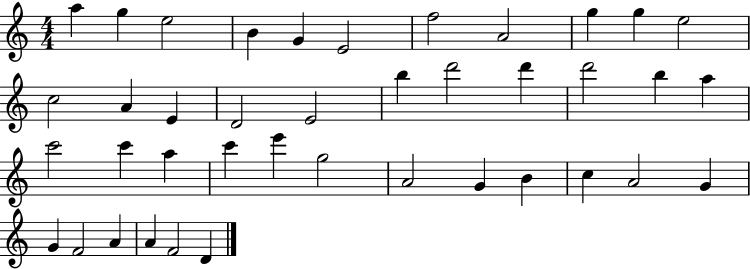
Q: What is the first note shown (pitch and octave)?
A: A5